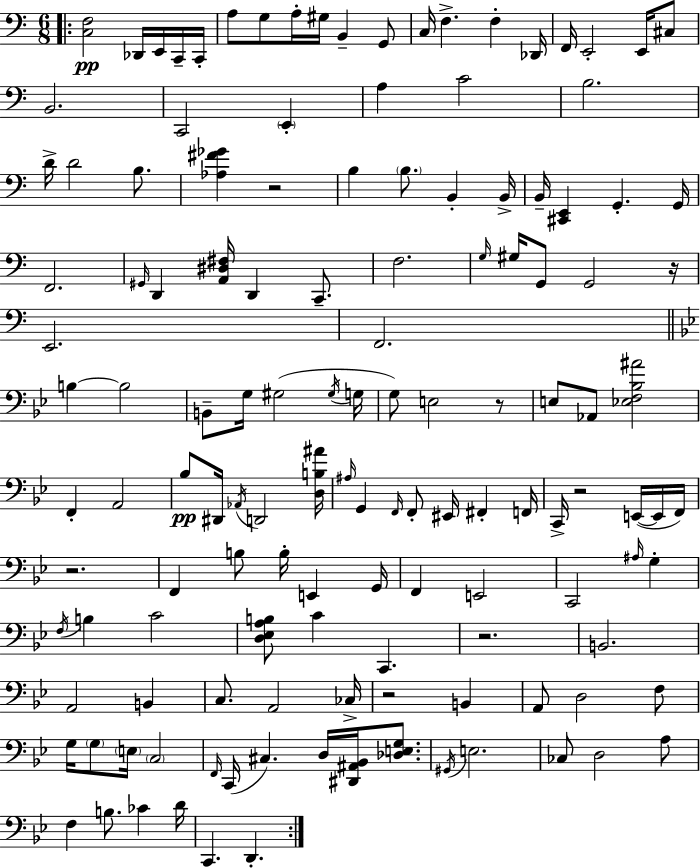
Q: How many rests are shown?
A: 7